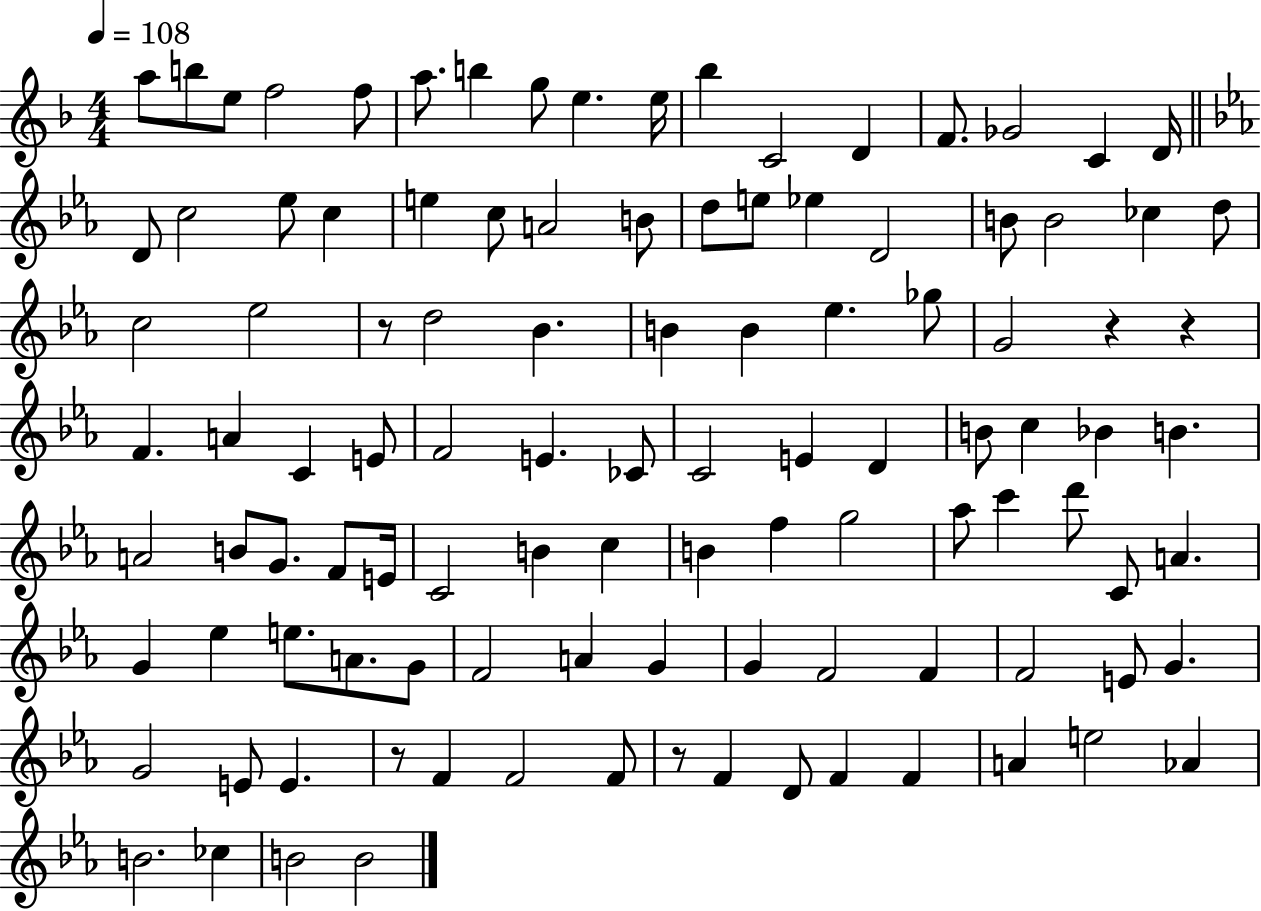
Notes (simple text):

A5/e B5/e E5/e F5/h F5/e A5/e. B5/q G5/e E5/q. E5/s Bb5/q C4/h D4/q F4/e. Gb4/h C4/q D4/s D4/e C5/h Eb5/e C5/q E5/q C5/e A4/h B4/e D5/e E5/e Eb5/q D4/h B4/e B4/h Cb5/q D5/e C5/h Eb5/h R/e D5/h Bb4/q. B4/q B4/q Eb5/q. Gb5/e G4/h R/q R/q F4/q. A4/q C4/q E4/e F4/h E4/q. Cb4/e C4/h E4/q D4/q B4/e C5/q Bb4/q B4/q. A4/h B4/e G4/e. F4/e E4/s C4/h B4/q C5/q B4/q F5/q G5/h Ab5/e C6/q D6/e C4/e A4/q. G4/q Eb5/q E5/e. A4/e. G4/e F4/h A4/q G4/q G4/q F4/h F4/q F4/h E4/e G4/q. G4/h E4/e E4/q. R/e F4/q F4/h F4/e R/e F4/q D4/e F4/q F4/q A4/q E5/h Ab4/q B4/h. Cb5/q B4/h B4/h